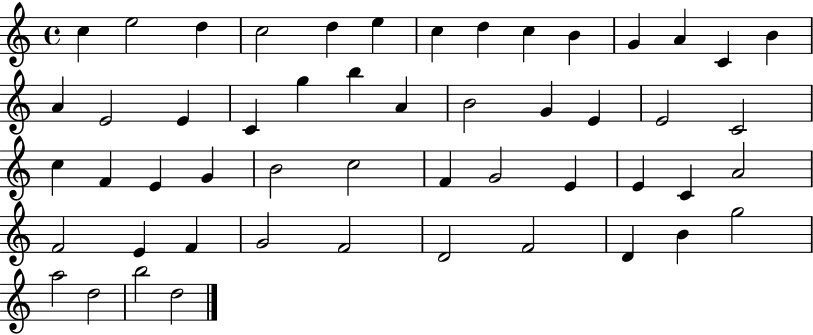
C5/q E5/h D5/q C5/h D5/q E5/q C5/q D5/q C5/q B4/q G4/q A4/q C4/q B4/q A4/q E4/h E4/q C4/q G5/q B5/q A4/q B4/h G4/q E4/q E4/h C4/h C5/q F4/q E4/q G4/q B4/h C5/h F4/q G4/h E4/q E4/q C4/q A4/h F4/h E4/q F4/q G4/h F4/h D4/h F4/h D4/q B4/q G5/h A5/h D5/h B5/h D5/h